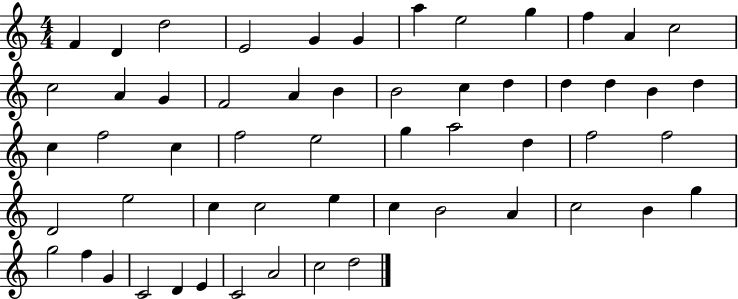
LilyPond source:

{
  \clef treble
  \numericTimeSignature
  \time 4/4
  \key c \major
  f'4 d'4 d''2 | e'2 g'4 g'4 | a''4 e''2 g''4 | f''4 a'4 c''2 | \break c''2 a'4 g'4 | f'2 a'4 b'4 | b'2 c''4 d''4 | d''4 d''4 b'4 d''4 | \break c''4 f''2 c''4 | f''2 e''2 | g''4 a''2 d''4 | f''2 f''2 | \break d'2 e''2 | c''4 c''2 e''4 | c''4 b'2 a'4 | c''2 b'4 g''4 | \break g''2 f''4 g'4 | c'2 d'4 e'4 | c'2 a'2 | c''2 d''2 | \break \bar "|."
}